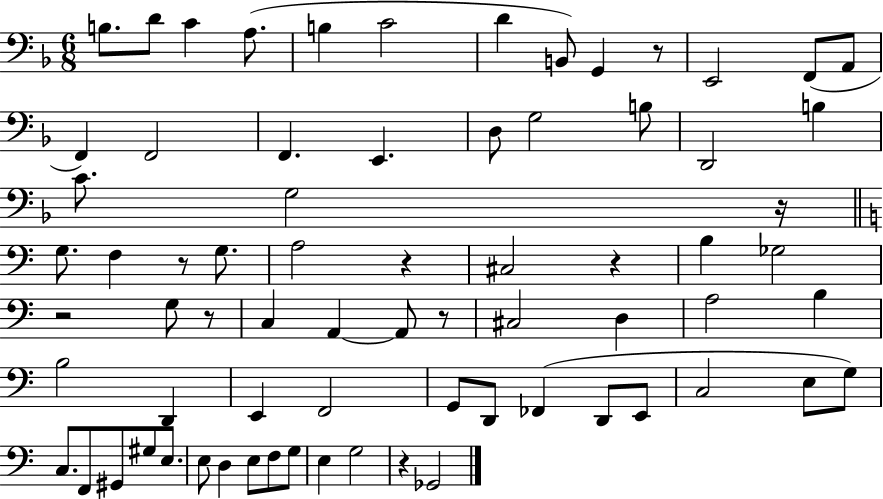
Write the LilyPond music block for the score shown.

{
  \clef bass
  \numericTimeSignature
  \time 6/8
  \key f \major
  b8. d'8 c'4 a8.( | b4 c'2 | d'4 b,8) g,4 r8 | e,2 f,8( a,8 | \break f,4) f,2 | f,4. e,4. | d8 g2 b8 | d,2 b4 | \break c'8. g2 r16 | \bar "||" \break \key c \major g8. f4 r8 g8. | a2 r4 | cis2 r4 | b4 ges2 | \break r2 g8 r8 | c4 a,4~ a,8 r8 | cis2 d4 | a2 b4 | \break b2 d,4 | e,4 f,2 | g,8 d,8 fes,4( d,8 e,8 | c2 e8 g8) | \break c8. f,8 gis,8 gis8 e8. | e8 d4 e8 f8 g8 | e4 g2 | r4 ges,2 | \break \bar "|."
}